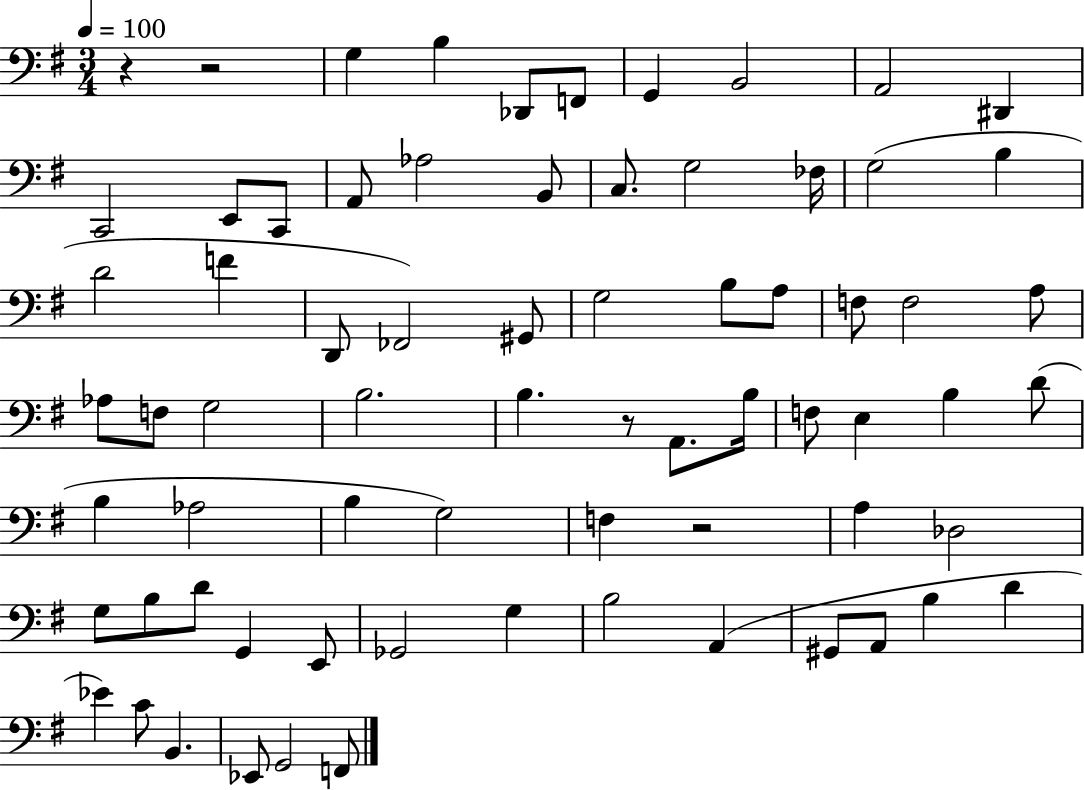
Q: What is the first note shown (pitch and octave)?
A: G3